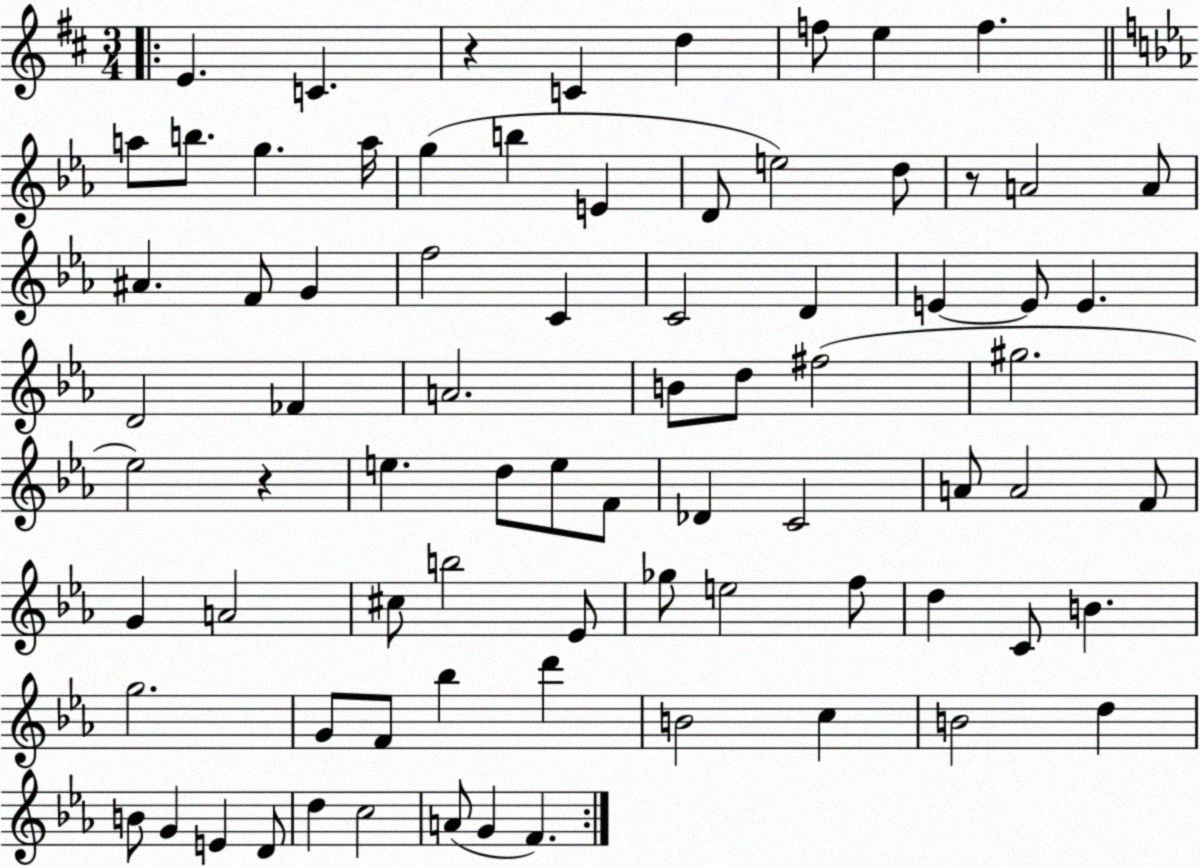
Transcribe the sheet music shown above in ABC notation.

X:1
T:
M:3/4
L:1/8
K:D
|: E3 =C3 | z2 =C2 d2 | =f e2 =f3 ||
K:Eb
=a =b3/2 g3 =a/2 | (g2 =b2 =E2 | D =e4) d | z =A4 =A |
^A3 F G2 | f4 C2 | C4 D2 | =E2- =E =E3 |
D4 _F2 | =A6 | =B d (^f4 | ^g6 |
e4) z2 | =e3 d =e F | _D2 C4 | =A =A4 F |
G2 =A4 | ^c =b4 E | _g =e4 f | d2 C =B3 |
g6 | G F b2 d'2 | =B4 c2 | =B4 d2 |
=B G2 =E2 D | d2 c4 | (=A G2 F3) :|